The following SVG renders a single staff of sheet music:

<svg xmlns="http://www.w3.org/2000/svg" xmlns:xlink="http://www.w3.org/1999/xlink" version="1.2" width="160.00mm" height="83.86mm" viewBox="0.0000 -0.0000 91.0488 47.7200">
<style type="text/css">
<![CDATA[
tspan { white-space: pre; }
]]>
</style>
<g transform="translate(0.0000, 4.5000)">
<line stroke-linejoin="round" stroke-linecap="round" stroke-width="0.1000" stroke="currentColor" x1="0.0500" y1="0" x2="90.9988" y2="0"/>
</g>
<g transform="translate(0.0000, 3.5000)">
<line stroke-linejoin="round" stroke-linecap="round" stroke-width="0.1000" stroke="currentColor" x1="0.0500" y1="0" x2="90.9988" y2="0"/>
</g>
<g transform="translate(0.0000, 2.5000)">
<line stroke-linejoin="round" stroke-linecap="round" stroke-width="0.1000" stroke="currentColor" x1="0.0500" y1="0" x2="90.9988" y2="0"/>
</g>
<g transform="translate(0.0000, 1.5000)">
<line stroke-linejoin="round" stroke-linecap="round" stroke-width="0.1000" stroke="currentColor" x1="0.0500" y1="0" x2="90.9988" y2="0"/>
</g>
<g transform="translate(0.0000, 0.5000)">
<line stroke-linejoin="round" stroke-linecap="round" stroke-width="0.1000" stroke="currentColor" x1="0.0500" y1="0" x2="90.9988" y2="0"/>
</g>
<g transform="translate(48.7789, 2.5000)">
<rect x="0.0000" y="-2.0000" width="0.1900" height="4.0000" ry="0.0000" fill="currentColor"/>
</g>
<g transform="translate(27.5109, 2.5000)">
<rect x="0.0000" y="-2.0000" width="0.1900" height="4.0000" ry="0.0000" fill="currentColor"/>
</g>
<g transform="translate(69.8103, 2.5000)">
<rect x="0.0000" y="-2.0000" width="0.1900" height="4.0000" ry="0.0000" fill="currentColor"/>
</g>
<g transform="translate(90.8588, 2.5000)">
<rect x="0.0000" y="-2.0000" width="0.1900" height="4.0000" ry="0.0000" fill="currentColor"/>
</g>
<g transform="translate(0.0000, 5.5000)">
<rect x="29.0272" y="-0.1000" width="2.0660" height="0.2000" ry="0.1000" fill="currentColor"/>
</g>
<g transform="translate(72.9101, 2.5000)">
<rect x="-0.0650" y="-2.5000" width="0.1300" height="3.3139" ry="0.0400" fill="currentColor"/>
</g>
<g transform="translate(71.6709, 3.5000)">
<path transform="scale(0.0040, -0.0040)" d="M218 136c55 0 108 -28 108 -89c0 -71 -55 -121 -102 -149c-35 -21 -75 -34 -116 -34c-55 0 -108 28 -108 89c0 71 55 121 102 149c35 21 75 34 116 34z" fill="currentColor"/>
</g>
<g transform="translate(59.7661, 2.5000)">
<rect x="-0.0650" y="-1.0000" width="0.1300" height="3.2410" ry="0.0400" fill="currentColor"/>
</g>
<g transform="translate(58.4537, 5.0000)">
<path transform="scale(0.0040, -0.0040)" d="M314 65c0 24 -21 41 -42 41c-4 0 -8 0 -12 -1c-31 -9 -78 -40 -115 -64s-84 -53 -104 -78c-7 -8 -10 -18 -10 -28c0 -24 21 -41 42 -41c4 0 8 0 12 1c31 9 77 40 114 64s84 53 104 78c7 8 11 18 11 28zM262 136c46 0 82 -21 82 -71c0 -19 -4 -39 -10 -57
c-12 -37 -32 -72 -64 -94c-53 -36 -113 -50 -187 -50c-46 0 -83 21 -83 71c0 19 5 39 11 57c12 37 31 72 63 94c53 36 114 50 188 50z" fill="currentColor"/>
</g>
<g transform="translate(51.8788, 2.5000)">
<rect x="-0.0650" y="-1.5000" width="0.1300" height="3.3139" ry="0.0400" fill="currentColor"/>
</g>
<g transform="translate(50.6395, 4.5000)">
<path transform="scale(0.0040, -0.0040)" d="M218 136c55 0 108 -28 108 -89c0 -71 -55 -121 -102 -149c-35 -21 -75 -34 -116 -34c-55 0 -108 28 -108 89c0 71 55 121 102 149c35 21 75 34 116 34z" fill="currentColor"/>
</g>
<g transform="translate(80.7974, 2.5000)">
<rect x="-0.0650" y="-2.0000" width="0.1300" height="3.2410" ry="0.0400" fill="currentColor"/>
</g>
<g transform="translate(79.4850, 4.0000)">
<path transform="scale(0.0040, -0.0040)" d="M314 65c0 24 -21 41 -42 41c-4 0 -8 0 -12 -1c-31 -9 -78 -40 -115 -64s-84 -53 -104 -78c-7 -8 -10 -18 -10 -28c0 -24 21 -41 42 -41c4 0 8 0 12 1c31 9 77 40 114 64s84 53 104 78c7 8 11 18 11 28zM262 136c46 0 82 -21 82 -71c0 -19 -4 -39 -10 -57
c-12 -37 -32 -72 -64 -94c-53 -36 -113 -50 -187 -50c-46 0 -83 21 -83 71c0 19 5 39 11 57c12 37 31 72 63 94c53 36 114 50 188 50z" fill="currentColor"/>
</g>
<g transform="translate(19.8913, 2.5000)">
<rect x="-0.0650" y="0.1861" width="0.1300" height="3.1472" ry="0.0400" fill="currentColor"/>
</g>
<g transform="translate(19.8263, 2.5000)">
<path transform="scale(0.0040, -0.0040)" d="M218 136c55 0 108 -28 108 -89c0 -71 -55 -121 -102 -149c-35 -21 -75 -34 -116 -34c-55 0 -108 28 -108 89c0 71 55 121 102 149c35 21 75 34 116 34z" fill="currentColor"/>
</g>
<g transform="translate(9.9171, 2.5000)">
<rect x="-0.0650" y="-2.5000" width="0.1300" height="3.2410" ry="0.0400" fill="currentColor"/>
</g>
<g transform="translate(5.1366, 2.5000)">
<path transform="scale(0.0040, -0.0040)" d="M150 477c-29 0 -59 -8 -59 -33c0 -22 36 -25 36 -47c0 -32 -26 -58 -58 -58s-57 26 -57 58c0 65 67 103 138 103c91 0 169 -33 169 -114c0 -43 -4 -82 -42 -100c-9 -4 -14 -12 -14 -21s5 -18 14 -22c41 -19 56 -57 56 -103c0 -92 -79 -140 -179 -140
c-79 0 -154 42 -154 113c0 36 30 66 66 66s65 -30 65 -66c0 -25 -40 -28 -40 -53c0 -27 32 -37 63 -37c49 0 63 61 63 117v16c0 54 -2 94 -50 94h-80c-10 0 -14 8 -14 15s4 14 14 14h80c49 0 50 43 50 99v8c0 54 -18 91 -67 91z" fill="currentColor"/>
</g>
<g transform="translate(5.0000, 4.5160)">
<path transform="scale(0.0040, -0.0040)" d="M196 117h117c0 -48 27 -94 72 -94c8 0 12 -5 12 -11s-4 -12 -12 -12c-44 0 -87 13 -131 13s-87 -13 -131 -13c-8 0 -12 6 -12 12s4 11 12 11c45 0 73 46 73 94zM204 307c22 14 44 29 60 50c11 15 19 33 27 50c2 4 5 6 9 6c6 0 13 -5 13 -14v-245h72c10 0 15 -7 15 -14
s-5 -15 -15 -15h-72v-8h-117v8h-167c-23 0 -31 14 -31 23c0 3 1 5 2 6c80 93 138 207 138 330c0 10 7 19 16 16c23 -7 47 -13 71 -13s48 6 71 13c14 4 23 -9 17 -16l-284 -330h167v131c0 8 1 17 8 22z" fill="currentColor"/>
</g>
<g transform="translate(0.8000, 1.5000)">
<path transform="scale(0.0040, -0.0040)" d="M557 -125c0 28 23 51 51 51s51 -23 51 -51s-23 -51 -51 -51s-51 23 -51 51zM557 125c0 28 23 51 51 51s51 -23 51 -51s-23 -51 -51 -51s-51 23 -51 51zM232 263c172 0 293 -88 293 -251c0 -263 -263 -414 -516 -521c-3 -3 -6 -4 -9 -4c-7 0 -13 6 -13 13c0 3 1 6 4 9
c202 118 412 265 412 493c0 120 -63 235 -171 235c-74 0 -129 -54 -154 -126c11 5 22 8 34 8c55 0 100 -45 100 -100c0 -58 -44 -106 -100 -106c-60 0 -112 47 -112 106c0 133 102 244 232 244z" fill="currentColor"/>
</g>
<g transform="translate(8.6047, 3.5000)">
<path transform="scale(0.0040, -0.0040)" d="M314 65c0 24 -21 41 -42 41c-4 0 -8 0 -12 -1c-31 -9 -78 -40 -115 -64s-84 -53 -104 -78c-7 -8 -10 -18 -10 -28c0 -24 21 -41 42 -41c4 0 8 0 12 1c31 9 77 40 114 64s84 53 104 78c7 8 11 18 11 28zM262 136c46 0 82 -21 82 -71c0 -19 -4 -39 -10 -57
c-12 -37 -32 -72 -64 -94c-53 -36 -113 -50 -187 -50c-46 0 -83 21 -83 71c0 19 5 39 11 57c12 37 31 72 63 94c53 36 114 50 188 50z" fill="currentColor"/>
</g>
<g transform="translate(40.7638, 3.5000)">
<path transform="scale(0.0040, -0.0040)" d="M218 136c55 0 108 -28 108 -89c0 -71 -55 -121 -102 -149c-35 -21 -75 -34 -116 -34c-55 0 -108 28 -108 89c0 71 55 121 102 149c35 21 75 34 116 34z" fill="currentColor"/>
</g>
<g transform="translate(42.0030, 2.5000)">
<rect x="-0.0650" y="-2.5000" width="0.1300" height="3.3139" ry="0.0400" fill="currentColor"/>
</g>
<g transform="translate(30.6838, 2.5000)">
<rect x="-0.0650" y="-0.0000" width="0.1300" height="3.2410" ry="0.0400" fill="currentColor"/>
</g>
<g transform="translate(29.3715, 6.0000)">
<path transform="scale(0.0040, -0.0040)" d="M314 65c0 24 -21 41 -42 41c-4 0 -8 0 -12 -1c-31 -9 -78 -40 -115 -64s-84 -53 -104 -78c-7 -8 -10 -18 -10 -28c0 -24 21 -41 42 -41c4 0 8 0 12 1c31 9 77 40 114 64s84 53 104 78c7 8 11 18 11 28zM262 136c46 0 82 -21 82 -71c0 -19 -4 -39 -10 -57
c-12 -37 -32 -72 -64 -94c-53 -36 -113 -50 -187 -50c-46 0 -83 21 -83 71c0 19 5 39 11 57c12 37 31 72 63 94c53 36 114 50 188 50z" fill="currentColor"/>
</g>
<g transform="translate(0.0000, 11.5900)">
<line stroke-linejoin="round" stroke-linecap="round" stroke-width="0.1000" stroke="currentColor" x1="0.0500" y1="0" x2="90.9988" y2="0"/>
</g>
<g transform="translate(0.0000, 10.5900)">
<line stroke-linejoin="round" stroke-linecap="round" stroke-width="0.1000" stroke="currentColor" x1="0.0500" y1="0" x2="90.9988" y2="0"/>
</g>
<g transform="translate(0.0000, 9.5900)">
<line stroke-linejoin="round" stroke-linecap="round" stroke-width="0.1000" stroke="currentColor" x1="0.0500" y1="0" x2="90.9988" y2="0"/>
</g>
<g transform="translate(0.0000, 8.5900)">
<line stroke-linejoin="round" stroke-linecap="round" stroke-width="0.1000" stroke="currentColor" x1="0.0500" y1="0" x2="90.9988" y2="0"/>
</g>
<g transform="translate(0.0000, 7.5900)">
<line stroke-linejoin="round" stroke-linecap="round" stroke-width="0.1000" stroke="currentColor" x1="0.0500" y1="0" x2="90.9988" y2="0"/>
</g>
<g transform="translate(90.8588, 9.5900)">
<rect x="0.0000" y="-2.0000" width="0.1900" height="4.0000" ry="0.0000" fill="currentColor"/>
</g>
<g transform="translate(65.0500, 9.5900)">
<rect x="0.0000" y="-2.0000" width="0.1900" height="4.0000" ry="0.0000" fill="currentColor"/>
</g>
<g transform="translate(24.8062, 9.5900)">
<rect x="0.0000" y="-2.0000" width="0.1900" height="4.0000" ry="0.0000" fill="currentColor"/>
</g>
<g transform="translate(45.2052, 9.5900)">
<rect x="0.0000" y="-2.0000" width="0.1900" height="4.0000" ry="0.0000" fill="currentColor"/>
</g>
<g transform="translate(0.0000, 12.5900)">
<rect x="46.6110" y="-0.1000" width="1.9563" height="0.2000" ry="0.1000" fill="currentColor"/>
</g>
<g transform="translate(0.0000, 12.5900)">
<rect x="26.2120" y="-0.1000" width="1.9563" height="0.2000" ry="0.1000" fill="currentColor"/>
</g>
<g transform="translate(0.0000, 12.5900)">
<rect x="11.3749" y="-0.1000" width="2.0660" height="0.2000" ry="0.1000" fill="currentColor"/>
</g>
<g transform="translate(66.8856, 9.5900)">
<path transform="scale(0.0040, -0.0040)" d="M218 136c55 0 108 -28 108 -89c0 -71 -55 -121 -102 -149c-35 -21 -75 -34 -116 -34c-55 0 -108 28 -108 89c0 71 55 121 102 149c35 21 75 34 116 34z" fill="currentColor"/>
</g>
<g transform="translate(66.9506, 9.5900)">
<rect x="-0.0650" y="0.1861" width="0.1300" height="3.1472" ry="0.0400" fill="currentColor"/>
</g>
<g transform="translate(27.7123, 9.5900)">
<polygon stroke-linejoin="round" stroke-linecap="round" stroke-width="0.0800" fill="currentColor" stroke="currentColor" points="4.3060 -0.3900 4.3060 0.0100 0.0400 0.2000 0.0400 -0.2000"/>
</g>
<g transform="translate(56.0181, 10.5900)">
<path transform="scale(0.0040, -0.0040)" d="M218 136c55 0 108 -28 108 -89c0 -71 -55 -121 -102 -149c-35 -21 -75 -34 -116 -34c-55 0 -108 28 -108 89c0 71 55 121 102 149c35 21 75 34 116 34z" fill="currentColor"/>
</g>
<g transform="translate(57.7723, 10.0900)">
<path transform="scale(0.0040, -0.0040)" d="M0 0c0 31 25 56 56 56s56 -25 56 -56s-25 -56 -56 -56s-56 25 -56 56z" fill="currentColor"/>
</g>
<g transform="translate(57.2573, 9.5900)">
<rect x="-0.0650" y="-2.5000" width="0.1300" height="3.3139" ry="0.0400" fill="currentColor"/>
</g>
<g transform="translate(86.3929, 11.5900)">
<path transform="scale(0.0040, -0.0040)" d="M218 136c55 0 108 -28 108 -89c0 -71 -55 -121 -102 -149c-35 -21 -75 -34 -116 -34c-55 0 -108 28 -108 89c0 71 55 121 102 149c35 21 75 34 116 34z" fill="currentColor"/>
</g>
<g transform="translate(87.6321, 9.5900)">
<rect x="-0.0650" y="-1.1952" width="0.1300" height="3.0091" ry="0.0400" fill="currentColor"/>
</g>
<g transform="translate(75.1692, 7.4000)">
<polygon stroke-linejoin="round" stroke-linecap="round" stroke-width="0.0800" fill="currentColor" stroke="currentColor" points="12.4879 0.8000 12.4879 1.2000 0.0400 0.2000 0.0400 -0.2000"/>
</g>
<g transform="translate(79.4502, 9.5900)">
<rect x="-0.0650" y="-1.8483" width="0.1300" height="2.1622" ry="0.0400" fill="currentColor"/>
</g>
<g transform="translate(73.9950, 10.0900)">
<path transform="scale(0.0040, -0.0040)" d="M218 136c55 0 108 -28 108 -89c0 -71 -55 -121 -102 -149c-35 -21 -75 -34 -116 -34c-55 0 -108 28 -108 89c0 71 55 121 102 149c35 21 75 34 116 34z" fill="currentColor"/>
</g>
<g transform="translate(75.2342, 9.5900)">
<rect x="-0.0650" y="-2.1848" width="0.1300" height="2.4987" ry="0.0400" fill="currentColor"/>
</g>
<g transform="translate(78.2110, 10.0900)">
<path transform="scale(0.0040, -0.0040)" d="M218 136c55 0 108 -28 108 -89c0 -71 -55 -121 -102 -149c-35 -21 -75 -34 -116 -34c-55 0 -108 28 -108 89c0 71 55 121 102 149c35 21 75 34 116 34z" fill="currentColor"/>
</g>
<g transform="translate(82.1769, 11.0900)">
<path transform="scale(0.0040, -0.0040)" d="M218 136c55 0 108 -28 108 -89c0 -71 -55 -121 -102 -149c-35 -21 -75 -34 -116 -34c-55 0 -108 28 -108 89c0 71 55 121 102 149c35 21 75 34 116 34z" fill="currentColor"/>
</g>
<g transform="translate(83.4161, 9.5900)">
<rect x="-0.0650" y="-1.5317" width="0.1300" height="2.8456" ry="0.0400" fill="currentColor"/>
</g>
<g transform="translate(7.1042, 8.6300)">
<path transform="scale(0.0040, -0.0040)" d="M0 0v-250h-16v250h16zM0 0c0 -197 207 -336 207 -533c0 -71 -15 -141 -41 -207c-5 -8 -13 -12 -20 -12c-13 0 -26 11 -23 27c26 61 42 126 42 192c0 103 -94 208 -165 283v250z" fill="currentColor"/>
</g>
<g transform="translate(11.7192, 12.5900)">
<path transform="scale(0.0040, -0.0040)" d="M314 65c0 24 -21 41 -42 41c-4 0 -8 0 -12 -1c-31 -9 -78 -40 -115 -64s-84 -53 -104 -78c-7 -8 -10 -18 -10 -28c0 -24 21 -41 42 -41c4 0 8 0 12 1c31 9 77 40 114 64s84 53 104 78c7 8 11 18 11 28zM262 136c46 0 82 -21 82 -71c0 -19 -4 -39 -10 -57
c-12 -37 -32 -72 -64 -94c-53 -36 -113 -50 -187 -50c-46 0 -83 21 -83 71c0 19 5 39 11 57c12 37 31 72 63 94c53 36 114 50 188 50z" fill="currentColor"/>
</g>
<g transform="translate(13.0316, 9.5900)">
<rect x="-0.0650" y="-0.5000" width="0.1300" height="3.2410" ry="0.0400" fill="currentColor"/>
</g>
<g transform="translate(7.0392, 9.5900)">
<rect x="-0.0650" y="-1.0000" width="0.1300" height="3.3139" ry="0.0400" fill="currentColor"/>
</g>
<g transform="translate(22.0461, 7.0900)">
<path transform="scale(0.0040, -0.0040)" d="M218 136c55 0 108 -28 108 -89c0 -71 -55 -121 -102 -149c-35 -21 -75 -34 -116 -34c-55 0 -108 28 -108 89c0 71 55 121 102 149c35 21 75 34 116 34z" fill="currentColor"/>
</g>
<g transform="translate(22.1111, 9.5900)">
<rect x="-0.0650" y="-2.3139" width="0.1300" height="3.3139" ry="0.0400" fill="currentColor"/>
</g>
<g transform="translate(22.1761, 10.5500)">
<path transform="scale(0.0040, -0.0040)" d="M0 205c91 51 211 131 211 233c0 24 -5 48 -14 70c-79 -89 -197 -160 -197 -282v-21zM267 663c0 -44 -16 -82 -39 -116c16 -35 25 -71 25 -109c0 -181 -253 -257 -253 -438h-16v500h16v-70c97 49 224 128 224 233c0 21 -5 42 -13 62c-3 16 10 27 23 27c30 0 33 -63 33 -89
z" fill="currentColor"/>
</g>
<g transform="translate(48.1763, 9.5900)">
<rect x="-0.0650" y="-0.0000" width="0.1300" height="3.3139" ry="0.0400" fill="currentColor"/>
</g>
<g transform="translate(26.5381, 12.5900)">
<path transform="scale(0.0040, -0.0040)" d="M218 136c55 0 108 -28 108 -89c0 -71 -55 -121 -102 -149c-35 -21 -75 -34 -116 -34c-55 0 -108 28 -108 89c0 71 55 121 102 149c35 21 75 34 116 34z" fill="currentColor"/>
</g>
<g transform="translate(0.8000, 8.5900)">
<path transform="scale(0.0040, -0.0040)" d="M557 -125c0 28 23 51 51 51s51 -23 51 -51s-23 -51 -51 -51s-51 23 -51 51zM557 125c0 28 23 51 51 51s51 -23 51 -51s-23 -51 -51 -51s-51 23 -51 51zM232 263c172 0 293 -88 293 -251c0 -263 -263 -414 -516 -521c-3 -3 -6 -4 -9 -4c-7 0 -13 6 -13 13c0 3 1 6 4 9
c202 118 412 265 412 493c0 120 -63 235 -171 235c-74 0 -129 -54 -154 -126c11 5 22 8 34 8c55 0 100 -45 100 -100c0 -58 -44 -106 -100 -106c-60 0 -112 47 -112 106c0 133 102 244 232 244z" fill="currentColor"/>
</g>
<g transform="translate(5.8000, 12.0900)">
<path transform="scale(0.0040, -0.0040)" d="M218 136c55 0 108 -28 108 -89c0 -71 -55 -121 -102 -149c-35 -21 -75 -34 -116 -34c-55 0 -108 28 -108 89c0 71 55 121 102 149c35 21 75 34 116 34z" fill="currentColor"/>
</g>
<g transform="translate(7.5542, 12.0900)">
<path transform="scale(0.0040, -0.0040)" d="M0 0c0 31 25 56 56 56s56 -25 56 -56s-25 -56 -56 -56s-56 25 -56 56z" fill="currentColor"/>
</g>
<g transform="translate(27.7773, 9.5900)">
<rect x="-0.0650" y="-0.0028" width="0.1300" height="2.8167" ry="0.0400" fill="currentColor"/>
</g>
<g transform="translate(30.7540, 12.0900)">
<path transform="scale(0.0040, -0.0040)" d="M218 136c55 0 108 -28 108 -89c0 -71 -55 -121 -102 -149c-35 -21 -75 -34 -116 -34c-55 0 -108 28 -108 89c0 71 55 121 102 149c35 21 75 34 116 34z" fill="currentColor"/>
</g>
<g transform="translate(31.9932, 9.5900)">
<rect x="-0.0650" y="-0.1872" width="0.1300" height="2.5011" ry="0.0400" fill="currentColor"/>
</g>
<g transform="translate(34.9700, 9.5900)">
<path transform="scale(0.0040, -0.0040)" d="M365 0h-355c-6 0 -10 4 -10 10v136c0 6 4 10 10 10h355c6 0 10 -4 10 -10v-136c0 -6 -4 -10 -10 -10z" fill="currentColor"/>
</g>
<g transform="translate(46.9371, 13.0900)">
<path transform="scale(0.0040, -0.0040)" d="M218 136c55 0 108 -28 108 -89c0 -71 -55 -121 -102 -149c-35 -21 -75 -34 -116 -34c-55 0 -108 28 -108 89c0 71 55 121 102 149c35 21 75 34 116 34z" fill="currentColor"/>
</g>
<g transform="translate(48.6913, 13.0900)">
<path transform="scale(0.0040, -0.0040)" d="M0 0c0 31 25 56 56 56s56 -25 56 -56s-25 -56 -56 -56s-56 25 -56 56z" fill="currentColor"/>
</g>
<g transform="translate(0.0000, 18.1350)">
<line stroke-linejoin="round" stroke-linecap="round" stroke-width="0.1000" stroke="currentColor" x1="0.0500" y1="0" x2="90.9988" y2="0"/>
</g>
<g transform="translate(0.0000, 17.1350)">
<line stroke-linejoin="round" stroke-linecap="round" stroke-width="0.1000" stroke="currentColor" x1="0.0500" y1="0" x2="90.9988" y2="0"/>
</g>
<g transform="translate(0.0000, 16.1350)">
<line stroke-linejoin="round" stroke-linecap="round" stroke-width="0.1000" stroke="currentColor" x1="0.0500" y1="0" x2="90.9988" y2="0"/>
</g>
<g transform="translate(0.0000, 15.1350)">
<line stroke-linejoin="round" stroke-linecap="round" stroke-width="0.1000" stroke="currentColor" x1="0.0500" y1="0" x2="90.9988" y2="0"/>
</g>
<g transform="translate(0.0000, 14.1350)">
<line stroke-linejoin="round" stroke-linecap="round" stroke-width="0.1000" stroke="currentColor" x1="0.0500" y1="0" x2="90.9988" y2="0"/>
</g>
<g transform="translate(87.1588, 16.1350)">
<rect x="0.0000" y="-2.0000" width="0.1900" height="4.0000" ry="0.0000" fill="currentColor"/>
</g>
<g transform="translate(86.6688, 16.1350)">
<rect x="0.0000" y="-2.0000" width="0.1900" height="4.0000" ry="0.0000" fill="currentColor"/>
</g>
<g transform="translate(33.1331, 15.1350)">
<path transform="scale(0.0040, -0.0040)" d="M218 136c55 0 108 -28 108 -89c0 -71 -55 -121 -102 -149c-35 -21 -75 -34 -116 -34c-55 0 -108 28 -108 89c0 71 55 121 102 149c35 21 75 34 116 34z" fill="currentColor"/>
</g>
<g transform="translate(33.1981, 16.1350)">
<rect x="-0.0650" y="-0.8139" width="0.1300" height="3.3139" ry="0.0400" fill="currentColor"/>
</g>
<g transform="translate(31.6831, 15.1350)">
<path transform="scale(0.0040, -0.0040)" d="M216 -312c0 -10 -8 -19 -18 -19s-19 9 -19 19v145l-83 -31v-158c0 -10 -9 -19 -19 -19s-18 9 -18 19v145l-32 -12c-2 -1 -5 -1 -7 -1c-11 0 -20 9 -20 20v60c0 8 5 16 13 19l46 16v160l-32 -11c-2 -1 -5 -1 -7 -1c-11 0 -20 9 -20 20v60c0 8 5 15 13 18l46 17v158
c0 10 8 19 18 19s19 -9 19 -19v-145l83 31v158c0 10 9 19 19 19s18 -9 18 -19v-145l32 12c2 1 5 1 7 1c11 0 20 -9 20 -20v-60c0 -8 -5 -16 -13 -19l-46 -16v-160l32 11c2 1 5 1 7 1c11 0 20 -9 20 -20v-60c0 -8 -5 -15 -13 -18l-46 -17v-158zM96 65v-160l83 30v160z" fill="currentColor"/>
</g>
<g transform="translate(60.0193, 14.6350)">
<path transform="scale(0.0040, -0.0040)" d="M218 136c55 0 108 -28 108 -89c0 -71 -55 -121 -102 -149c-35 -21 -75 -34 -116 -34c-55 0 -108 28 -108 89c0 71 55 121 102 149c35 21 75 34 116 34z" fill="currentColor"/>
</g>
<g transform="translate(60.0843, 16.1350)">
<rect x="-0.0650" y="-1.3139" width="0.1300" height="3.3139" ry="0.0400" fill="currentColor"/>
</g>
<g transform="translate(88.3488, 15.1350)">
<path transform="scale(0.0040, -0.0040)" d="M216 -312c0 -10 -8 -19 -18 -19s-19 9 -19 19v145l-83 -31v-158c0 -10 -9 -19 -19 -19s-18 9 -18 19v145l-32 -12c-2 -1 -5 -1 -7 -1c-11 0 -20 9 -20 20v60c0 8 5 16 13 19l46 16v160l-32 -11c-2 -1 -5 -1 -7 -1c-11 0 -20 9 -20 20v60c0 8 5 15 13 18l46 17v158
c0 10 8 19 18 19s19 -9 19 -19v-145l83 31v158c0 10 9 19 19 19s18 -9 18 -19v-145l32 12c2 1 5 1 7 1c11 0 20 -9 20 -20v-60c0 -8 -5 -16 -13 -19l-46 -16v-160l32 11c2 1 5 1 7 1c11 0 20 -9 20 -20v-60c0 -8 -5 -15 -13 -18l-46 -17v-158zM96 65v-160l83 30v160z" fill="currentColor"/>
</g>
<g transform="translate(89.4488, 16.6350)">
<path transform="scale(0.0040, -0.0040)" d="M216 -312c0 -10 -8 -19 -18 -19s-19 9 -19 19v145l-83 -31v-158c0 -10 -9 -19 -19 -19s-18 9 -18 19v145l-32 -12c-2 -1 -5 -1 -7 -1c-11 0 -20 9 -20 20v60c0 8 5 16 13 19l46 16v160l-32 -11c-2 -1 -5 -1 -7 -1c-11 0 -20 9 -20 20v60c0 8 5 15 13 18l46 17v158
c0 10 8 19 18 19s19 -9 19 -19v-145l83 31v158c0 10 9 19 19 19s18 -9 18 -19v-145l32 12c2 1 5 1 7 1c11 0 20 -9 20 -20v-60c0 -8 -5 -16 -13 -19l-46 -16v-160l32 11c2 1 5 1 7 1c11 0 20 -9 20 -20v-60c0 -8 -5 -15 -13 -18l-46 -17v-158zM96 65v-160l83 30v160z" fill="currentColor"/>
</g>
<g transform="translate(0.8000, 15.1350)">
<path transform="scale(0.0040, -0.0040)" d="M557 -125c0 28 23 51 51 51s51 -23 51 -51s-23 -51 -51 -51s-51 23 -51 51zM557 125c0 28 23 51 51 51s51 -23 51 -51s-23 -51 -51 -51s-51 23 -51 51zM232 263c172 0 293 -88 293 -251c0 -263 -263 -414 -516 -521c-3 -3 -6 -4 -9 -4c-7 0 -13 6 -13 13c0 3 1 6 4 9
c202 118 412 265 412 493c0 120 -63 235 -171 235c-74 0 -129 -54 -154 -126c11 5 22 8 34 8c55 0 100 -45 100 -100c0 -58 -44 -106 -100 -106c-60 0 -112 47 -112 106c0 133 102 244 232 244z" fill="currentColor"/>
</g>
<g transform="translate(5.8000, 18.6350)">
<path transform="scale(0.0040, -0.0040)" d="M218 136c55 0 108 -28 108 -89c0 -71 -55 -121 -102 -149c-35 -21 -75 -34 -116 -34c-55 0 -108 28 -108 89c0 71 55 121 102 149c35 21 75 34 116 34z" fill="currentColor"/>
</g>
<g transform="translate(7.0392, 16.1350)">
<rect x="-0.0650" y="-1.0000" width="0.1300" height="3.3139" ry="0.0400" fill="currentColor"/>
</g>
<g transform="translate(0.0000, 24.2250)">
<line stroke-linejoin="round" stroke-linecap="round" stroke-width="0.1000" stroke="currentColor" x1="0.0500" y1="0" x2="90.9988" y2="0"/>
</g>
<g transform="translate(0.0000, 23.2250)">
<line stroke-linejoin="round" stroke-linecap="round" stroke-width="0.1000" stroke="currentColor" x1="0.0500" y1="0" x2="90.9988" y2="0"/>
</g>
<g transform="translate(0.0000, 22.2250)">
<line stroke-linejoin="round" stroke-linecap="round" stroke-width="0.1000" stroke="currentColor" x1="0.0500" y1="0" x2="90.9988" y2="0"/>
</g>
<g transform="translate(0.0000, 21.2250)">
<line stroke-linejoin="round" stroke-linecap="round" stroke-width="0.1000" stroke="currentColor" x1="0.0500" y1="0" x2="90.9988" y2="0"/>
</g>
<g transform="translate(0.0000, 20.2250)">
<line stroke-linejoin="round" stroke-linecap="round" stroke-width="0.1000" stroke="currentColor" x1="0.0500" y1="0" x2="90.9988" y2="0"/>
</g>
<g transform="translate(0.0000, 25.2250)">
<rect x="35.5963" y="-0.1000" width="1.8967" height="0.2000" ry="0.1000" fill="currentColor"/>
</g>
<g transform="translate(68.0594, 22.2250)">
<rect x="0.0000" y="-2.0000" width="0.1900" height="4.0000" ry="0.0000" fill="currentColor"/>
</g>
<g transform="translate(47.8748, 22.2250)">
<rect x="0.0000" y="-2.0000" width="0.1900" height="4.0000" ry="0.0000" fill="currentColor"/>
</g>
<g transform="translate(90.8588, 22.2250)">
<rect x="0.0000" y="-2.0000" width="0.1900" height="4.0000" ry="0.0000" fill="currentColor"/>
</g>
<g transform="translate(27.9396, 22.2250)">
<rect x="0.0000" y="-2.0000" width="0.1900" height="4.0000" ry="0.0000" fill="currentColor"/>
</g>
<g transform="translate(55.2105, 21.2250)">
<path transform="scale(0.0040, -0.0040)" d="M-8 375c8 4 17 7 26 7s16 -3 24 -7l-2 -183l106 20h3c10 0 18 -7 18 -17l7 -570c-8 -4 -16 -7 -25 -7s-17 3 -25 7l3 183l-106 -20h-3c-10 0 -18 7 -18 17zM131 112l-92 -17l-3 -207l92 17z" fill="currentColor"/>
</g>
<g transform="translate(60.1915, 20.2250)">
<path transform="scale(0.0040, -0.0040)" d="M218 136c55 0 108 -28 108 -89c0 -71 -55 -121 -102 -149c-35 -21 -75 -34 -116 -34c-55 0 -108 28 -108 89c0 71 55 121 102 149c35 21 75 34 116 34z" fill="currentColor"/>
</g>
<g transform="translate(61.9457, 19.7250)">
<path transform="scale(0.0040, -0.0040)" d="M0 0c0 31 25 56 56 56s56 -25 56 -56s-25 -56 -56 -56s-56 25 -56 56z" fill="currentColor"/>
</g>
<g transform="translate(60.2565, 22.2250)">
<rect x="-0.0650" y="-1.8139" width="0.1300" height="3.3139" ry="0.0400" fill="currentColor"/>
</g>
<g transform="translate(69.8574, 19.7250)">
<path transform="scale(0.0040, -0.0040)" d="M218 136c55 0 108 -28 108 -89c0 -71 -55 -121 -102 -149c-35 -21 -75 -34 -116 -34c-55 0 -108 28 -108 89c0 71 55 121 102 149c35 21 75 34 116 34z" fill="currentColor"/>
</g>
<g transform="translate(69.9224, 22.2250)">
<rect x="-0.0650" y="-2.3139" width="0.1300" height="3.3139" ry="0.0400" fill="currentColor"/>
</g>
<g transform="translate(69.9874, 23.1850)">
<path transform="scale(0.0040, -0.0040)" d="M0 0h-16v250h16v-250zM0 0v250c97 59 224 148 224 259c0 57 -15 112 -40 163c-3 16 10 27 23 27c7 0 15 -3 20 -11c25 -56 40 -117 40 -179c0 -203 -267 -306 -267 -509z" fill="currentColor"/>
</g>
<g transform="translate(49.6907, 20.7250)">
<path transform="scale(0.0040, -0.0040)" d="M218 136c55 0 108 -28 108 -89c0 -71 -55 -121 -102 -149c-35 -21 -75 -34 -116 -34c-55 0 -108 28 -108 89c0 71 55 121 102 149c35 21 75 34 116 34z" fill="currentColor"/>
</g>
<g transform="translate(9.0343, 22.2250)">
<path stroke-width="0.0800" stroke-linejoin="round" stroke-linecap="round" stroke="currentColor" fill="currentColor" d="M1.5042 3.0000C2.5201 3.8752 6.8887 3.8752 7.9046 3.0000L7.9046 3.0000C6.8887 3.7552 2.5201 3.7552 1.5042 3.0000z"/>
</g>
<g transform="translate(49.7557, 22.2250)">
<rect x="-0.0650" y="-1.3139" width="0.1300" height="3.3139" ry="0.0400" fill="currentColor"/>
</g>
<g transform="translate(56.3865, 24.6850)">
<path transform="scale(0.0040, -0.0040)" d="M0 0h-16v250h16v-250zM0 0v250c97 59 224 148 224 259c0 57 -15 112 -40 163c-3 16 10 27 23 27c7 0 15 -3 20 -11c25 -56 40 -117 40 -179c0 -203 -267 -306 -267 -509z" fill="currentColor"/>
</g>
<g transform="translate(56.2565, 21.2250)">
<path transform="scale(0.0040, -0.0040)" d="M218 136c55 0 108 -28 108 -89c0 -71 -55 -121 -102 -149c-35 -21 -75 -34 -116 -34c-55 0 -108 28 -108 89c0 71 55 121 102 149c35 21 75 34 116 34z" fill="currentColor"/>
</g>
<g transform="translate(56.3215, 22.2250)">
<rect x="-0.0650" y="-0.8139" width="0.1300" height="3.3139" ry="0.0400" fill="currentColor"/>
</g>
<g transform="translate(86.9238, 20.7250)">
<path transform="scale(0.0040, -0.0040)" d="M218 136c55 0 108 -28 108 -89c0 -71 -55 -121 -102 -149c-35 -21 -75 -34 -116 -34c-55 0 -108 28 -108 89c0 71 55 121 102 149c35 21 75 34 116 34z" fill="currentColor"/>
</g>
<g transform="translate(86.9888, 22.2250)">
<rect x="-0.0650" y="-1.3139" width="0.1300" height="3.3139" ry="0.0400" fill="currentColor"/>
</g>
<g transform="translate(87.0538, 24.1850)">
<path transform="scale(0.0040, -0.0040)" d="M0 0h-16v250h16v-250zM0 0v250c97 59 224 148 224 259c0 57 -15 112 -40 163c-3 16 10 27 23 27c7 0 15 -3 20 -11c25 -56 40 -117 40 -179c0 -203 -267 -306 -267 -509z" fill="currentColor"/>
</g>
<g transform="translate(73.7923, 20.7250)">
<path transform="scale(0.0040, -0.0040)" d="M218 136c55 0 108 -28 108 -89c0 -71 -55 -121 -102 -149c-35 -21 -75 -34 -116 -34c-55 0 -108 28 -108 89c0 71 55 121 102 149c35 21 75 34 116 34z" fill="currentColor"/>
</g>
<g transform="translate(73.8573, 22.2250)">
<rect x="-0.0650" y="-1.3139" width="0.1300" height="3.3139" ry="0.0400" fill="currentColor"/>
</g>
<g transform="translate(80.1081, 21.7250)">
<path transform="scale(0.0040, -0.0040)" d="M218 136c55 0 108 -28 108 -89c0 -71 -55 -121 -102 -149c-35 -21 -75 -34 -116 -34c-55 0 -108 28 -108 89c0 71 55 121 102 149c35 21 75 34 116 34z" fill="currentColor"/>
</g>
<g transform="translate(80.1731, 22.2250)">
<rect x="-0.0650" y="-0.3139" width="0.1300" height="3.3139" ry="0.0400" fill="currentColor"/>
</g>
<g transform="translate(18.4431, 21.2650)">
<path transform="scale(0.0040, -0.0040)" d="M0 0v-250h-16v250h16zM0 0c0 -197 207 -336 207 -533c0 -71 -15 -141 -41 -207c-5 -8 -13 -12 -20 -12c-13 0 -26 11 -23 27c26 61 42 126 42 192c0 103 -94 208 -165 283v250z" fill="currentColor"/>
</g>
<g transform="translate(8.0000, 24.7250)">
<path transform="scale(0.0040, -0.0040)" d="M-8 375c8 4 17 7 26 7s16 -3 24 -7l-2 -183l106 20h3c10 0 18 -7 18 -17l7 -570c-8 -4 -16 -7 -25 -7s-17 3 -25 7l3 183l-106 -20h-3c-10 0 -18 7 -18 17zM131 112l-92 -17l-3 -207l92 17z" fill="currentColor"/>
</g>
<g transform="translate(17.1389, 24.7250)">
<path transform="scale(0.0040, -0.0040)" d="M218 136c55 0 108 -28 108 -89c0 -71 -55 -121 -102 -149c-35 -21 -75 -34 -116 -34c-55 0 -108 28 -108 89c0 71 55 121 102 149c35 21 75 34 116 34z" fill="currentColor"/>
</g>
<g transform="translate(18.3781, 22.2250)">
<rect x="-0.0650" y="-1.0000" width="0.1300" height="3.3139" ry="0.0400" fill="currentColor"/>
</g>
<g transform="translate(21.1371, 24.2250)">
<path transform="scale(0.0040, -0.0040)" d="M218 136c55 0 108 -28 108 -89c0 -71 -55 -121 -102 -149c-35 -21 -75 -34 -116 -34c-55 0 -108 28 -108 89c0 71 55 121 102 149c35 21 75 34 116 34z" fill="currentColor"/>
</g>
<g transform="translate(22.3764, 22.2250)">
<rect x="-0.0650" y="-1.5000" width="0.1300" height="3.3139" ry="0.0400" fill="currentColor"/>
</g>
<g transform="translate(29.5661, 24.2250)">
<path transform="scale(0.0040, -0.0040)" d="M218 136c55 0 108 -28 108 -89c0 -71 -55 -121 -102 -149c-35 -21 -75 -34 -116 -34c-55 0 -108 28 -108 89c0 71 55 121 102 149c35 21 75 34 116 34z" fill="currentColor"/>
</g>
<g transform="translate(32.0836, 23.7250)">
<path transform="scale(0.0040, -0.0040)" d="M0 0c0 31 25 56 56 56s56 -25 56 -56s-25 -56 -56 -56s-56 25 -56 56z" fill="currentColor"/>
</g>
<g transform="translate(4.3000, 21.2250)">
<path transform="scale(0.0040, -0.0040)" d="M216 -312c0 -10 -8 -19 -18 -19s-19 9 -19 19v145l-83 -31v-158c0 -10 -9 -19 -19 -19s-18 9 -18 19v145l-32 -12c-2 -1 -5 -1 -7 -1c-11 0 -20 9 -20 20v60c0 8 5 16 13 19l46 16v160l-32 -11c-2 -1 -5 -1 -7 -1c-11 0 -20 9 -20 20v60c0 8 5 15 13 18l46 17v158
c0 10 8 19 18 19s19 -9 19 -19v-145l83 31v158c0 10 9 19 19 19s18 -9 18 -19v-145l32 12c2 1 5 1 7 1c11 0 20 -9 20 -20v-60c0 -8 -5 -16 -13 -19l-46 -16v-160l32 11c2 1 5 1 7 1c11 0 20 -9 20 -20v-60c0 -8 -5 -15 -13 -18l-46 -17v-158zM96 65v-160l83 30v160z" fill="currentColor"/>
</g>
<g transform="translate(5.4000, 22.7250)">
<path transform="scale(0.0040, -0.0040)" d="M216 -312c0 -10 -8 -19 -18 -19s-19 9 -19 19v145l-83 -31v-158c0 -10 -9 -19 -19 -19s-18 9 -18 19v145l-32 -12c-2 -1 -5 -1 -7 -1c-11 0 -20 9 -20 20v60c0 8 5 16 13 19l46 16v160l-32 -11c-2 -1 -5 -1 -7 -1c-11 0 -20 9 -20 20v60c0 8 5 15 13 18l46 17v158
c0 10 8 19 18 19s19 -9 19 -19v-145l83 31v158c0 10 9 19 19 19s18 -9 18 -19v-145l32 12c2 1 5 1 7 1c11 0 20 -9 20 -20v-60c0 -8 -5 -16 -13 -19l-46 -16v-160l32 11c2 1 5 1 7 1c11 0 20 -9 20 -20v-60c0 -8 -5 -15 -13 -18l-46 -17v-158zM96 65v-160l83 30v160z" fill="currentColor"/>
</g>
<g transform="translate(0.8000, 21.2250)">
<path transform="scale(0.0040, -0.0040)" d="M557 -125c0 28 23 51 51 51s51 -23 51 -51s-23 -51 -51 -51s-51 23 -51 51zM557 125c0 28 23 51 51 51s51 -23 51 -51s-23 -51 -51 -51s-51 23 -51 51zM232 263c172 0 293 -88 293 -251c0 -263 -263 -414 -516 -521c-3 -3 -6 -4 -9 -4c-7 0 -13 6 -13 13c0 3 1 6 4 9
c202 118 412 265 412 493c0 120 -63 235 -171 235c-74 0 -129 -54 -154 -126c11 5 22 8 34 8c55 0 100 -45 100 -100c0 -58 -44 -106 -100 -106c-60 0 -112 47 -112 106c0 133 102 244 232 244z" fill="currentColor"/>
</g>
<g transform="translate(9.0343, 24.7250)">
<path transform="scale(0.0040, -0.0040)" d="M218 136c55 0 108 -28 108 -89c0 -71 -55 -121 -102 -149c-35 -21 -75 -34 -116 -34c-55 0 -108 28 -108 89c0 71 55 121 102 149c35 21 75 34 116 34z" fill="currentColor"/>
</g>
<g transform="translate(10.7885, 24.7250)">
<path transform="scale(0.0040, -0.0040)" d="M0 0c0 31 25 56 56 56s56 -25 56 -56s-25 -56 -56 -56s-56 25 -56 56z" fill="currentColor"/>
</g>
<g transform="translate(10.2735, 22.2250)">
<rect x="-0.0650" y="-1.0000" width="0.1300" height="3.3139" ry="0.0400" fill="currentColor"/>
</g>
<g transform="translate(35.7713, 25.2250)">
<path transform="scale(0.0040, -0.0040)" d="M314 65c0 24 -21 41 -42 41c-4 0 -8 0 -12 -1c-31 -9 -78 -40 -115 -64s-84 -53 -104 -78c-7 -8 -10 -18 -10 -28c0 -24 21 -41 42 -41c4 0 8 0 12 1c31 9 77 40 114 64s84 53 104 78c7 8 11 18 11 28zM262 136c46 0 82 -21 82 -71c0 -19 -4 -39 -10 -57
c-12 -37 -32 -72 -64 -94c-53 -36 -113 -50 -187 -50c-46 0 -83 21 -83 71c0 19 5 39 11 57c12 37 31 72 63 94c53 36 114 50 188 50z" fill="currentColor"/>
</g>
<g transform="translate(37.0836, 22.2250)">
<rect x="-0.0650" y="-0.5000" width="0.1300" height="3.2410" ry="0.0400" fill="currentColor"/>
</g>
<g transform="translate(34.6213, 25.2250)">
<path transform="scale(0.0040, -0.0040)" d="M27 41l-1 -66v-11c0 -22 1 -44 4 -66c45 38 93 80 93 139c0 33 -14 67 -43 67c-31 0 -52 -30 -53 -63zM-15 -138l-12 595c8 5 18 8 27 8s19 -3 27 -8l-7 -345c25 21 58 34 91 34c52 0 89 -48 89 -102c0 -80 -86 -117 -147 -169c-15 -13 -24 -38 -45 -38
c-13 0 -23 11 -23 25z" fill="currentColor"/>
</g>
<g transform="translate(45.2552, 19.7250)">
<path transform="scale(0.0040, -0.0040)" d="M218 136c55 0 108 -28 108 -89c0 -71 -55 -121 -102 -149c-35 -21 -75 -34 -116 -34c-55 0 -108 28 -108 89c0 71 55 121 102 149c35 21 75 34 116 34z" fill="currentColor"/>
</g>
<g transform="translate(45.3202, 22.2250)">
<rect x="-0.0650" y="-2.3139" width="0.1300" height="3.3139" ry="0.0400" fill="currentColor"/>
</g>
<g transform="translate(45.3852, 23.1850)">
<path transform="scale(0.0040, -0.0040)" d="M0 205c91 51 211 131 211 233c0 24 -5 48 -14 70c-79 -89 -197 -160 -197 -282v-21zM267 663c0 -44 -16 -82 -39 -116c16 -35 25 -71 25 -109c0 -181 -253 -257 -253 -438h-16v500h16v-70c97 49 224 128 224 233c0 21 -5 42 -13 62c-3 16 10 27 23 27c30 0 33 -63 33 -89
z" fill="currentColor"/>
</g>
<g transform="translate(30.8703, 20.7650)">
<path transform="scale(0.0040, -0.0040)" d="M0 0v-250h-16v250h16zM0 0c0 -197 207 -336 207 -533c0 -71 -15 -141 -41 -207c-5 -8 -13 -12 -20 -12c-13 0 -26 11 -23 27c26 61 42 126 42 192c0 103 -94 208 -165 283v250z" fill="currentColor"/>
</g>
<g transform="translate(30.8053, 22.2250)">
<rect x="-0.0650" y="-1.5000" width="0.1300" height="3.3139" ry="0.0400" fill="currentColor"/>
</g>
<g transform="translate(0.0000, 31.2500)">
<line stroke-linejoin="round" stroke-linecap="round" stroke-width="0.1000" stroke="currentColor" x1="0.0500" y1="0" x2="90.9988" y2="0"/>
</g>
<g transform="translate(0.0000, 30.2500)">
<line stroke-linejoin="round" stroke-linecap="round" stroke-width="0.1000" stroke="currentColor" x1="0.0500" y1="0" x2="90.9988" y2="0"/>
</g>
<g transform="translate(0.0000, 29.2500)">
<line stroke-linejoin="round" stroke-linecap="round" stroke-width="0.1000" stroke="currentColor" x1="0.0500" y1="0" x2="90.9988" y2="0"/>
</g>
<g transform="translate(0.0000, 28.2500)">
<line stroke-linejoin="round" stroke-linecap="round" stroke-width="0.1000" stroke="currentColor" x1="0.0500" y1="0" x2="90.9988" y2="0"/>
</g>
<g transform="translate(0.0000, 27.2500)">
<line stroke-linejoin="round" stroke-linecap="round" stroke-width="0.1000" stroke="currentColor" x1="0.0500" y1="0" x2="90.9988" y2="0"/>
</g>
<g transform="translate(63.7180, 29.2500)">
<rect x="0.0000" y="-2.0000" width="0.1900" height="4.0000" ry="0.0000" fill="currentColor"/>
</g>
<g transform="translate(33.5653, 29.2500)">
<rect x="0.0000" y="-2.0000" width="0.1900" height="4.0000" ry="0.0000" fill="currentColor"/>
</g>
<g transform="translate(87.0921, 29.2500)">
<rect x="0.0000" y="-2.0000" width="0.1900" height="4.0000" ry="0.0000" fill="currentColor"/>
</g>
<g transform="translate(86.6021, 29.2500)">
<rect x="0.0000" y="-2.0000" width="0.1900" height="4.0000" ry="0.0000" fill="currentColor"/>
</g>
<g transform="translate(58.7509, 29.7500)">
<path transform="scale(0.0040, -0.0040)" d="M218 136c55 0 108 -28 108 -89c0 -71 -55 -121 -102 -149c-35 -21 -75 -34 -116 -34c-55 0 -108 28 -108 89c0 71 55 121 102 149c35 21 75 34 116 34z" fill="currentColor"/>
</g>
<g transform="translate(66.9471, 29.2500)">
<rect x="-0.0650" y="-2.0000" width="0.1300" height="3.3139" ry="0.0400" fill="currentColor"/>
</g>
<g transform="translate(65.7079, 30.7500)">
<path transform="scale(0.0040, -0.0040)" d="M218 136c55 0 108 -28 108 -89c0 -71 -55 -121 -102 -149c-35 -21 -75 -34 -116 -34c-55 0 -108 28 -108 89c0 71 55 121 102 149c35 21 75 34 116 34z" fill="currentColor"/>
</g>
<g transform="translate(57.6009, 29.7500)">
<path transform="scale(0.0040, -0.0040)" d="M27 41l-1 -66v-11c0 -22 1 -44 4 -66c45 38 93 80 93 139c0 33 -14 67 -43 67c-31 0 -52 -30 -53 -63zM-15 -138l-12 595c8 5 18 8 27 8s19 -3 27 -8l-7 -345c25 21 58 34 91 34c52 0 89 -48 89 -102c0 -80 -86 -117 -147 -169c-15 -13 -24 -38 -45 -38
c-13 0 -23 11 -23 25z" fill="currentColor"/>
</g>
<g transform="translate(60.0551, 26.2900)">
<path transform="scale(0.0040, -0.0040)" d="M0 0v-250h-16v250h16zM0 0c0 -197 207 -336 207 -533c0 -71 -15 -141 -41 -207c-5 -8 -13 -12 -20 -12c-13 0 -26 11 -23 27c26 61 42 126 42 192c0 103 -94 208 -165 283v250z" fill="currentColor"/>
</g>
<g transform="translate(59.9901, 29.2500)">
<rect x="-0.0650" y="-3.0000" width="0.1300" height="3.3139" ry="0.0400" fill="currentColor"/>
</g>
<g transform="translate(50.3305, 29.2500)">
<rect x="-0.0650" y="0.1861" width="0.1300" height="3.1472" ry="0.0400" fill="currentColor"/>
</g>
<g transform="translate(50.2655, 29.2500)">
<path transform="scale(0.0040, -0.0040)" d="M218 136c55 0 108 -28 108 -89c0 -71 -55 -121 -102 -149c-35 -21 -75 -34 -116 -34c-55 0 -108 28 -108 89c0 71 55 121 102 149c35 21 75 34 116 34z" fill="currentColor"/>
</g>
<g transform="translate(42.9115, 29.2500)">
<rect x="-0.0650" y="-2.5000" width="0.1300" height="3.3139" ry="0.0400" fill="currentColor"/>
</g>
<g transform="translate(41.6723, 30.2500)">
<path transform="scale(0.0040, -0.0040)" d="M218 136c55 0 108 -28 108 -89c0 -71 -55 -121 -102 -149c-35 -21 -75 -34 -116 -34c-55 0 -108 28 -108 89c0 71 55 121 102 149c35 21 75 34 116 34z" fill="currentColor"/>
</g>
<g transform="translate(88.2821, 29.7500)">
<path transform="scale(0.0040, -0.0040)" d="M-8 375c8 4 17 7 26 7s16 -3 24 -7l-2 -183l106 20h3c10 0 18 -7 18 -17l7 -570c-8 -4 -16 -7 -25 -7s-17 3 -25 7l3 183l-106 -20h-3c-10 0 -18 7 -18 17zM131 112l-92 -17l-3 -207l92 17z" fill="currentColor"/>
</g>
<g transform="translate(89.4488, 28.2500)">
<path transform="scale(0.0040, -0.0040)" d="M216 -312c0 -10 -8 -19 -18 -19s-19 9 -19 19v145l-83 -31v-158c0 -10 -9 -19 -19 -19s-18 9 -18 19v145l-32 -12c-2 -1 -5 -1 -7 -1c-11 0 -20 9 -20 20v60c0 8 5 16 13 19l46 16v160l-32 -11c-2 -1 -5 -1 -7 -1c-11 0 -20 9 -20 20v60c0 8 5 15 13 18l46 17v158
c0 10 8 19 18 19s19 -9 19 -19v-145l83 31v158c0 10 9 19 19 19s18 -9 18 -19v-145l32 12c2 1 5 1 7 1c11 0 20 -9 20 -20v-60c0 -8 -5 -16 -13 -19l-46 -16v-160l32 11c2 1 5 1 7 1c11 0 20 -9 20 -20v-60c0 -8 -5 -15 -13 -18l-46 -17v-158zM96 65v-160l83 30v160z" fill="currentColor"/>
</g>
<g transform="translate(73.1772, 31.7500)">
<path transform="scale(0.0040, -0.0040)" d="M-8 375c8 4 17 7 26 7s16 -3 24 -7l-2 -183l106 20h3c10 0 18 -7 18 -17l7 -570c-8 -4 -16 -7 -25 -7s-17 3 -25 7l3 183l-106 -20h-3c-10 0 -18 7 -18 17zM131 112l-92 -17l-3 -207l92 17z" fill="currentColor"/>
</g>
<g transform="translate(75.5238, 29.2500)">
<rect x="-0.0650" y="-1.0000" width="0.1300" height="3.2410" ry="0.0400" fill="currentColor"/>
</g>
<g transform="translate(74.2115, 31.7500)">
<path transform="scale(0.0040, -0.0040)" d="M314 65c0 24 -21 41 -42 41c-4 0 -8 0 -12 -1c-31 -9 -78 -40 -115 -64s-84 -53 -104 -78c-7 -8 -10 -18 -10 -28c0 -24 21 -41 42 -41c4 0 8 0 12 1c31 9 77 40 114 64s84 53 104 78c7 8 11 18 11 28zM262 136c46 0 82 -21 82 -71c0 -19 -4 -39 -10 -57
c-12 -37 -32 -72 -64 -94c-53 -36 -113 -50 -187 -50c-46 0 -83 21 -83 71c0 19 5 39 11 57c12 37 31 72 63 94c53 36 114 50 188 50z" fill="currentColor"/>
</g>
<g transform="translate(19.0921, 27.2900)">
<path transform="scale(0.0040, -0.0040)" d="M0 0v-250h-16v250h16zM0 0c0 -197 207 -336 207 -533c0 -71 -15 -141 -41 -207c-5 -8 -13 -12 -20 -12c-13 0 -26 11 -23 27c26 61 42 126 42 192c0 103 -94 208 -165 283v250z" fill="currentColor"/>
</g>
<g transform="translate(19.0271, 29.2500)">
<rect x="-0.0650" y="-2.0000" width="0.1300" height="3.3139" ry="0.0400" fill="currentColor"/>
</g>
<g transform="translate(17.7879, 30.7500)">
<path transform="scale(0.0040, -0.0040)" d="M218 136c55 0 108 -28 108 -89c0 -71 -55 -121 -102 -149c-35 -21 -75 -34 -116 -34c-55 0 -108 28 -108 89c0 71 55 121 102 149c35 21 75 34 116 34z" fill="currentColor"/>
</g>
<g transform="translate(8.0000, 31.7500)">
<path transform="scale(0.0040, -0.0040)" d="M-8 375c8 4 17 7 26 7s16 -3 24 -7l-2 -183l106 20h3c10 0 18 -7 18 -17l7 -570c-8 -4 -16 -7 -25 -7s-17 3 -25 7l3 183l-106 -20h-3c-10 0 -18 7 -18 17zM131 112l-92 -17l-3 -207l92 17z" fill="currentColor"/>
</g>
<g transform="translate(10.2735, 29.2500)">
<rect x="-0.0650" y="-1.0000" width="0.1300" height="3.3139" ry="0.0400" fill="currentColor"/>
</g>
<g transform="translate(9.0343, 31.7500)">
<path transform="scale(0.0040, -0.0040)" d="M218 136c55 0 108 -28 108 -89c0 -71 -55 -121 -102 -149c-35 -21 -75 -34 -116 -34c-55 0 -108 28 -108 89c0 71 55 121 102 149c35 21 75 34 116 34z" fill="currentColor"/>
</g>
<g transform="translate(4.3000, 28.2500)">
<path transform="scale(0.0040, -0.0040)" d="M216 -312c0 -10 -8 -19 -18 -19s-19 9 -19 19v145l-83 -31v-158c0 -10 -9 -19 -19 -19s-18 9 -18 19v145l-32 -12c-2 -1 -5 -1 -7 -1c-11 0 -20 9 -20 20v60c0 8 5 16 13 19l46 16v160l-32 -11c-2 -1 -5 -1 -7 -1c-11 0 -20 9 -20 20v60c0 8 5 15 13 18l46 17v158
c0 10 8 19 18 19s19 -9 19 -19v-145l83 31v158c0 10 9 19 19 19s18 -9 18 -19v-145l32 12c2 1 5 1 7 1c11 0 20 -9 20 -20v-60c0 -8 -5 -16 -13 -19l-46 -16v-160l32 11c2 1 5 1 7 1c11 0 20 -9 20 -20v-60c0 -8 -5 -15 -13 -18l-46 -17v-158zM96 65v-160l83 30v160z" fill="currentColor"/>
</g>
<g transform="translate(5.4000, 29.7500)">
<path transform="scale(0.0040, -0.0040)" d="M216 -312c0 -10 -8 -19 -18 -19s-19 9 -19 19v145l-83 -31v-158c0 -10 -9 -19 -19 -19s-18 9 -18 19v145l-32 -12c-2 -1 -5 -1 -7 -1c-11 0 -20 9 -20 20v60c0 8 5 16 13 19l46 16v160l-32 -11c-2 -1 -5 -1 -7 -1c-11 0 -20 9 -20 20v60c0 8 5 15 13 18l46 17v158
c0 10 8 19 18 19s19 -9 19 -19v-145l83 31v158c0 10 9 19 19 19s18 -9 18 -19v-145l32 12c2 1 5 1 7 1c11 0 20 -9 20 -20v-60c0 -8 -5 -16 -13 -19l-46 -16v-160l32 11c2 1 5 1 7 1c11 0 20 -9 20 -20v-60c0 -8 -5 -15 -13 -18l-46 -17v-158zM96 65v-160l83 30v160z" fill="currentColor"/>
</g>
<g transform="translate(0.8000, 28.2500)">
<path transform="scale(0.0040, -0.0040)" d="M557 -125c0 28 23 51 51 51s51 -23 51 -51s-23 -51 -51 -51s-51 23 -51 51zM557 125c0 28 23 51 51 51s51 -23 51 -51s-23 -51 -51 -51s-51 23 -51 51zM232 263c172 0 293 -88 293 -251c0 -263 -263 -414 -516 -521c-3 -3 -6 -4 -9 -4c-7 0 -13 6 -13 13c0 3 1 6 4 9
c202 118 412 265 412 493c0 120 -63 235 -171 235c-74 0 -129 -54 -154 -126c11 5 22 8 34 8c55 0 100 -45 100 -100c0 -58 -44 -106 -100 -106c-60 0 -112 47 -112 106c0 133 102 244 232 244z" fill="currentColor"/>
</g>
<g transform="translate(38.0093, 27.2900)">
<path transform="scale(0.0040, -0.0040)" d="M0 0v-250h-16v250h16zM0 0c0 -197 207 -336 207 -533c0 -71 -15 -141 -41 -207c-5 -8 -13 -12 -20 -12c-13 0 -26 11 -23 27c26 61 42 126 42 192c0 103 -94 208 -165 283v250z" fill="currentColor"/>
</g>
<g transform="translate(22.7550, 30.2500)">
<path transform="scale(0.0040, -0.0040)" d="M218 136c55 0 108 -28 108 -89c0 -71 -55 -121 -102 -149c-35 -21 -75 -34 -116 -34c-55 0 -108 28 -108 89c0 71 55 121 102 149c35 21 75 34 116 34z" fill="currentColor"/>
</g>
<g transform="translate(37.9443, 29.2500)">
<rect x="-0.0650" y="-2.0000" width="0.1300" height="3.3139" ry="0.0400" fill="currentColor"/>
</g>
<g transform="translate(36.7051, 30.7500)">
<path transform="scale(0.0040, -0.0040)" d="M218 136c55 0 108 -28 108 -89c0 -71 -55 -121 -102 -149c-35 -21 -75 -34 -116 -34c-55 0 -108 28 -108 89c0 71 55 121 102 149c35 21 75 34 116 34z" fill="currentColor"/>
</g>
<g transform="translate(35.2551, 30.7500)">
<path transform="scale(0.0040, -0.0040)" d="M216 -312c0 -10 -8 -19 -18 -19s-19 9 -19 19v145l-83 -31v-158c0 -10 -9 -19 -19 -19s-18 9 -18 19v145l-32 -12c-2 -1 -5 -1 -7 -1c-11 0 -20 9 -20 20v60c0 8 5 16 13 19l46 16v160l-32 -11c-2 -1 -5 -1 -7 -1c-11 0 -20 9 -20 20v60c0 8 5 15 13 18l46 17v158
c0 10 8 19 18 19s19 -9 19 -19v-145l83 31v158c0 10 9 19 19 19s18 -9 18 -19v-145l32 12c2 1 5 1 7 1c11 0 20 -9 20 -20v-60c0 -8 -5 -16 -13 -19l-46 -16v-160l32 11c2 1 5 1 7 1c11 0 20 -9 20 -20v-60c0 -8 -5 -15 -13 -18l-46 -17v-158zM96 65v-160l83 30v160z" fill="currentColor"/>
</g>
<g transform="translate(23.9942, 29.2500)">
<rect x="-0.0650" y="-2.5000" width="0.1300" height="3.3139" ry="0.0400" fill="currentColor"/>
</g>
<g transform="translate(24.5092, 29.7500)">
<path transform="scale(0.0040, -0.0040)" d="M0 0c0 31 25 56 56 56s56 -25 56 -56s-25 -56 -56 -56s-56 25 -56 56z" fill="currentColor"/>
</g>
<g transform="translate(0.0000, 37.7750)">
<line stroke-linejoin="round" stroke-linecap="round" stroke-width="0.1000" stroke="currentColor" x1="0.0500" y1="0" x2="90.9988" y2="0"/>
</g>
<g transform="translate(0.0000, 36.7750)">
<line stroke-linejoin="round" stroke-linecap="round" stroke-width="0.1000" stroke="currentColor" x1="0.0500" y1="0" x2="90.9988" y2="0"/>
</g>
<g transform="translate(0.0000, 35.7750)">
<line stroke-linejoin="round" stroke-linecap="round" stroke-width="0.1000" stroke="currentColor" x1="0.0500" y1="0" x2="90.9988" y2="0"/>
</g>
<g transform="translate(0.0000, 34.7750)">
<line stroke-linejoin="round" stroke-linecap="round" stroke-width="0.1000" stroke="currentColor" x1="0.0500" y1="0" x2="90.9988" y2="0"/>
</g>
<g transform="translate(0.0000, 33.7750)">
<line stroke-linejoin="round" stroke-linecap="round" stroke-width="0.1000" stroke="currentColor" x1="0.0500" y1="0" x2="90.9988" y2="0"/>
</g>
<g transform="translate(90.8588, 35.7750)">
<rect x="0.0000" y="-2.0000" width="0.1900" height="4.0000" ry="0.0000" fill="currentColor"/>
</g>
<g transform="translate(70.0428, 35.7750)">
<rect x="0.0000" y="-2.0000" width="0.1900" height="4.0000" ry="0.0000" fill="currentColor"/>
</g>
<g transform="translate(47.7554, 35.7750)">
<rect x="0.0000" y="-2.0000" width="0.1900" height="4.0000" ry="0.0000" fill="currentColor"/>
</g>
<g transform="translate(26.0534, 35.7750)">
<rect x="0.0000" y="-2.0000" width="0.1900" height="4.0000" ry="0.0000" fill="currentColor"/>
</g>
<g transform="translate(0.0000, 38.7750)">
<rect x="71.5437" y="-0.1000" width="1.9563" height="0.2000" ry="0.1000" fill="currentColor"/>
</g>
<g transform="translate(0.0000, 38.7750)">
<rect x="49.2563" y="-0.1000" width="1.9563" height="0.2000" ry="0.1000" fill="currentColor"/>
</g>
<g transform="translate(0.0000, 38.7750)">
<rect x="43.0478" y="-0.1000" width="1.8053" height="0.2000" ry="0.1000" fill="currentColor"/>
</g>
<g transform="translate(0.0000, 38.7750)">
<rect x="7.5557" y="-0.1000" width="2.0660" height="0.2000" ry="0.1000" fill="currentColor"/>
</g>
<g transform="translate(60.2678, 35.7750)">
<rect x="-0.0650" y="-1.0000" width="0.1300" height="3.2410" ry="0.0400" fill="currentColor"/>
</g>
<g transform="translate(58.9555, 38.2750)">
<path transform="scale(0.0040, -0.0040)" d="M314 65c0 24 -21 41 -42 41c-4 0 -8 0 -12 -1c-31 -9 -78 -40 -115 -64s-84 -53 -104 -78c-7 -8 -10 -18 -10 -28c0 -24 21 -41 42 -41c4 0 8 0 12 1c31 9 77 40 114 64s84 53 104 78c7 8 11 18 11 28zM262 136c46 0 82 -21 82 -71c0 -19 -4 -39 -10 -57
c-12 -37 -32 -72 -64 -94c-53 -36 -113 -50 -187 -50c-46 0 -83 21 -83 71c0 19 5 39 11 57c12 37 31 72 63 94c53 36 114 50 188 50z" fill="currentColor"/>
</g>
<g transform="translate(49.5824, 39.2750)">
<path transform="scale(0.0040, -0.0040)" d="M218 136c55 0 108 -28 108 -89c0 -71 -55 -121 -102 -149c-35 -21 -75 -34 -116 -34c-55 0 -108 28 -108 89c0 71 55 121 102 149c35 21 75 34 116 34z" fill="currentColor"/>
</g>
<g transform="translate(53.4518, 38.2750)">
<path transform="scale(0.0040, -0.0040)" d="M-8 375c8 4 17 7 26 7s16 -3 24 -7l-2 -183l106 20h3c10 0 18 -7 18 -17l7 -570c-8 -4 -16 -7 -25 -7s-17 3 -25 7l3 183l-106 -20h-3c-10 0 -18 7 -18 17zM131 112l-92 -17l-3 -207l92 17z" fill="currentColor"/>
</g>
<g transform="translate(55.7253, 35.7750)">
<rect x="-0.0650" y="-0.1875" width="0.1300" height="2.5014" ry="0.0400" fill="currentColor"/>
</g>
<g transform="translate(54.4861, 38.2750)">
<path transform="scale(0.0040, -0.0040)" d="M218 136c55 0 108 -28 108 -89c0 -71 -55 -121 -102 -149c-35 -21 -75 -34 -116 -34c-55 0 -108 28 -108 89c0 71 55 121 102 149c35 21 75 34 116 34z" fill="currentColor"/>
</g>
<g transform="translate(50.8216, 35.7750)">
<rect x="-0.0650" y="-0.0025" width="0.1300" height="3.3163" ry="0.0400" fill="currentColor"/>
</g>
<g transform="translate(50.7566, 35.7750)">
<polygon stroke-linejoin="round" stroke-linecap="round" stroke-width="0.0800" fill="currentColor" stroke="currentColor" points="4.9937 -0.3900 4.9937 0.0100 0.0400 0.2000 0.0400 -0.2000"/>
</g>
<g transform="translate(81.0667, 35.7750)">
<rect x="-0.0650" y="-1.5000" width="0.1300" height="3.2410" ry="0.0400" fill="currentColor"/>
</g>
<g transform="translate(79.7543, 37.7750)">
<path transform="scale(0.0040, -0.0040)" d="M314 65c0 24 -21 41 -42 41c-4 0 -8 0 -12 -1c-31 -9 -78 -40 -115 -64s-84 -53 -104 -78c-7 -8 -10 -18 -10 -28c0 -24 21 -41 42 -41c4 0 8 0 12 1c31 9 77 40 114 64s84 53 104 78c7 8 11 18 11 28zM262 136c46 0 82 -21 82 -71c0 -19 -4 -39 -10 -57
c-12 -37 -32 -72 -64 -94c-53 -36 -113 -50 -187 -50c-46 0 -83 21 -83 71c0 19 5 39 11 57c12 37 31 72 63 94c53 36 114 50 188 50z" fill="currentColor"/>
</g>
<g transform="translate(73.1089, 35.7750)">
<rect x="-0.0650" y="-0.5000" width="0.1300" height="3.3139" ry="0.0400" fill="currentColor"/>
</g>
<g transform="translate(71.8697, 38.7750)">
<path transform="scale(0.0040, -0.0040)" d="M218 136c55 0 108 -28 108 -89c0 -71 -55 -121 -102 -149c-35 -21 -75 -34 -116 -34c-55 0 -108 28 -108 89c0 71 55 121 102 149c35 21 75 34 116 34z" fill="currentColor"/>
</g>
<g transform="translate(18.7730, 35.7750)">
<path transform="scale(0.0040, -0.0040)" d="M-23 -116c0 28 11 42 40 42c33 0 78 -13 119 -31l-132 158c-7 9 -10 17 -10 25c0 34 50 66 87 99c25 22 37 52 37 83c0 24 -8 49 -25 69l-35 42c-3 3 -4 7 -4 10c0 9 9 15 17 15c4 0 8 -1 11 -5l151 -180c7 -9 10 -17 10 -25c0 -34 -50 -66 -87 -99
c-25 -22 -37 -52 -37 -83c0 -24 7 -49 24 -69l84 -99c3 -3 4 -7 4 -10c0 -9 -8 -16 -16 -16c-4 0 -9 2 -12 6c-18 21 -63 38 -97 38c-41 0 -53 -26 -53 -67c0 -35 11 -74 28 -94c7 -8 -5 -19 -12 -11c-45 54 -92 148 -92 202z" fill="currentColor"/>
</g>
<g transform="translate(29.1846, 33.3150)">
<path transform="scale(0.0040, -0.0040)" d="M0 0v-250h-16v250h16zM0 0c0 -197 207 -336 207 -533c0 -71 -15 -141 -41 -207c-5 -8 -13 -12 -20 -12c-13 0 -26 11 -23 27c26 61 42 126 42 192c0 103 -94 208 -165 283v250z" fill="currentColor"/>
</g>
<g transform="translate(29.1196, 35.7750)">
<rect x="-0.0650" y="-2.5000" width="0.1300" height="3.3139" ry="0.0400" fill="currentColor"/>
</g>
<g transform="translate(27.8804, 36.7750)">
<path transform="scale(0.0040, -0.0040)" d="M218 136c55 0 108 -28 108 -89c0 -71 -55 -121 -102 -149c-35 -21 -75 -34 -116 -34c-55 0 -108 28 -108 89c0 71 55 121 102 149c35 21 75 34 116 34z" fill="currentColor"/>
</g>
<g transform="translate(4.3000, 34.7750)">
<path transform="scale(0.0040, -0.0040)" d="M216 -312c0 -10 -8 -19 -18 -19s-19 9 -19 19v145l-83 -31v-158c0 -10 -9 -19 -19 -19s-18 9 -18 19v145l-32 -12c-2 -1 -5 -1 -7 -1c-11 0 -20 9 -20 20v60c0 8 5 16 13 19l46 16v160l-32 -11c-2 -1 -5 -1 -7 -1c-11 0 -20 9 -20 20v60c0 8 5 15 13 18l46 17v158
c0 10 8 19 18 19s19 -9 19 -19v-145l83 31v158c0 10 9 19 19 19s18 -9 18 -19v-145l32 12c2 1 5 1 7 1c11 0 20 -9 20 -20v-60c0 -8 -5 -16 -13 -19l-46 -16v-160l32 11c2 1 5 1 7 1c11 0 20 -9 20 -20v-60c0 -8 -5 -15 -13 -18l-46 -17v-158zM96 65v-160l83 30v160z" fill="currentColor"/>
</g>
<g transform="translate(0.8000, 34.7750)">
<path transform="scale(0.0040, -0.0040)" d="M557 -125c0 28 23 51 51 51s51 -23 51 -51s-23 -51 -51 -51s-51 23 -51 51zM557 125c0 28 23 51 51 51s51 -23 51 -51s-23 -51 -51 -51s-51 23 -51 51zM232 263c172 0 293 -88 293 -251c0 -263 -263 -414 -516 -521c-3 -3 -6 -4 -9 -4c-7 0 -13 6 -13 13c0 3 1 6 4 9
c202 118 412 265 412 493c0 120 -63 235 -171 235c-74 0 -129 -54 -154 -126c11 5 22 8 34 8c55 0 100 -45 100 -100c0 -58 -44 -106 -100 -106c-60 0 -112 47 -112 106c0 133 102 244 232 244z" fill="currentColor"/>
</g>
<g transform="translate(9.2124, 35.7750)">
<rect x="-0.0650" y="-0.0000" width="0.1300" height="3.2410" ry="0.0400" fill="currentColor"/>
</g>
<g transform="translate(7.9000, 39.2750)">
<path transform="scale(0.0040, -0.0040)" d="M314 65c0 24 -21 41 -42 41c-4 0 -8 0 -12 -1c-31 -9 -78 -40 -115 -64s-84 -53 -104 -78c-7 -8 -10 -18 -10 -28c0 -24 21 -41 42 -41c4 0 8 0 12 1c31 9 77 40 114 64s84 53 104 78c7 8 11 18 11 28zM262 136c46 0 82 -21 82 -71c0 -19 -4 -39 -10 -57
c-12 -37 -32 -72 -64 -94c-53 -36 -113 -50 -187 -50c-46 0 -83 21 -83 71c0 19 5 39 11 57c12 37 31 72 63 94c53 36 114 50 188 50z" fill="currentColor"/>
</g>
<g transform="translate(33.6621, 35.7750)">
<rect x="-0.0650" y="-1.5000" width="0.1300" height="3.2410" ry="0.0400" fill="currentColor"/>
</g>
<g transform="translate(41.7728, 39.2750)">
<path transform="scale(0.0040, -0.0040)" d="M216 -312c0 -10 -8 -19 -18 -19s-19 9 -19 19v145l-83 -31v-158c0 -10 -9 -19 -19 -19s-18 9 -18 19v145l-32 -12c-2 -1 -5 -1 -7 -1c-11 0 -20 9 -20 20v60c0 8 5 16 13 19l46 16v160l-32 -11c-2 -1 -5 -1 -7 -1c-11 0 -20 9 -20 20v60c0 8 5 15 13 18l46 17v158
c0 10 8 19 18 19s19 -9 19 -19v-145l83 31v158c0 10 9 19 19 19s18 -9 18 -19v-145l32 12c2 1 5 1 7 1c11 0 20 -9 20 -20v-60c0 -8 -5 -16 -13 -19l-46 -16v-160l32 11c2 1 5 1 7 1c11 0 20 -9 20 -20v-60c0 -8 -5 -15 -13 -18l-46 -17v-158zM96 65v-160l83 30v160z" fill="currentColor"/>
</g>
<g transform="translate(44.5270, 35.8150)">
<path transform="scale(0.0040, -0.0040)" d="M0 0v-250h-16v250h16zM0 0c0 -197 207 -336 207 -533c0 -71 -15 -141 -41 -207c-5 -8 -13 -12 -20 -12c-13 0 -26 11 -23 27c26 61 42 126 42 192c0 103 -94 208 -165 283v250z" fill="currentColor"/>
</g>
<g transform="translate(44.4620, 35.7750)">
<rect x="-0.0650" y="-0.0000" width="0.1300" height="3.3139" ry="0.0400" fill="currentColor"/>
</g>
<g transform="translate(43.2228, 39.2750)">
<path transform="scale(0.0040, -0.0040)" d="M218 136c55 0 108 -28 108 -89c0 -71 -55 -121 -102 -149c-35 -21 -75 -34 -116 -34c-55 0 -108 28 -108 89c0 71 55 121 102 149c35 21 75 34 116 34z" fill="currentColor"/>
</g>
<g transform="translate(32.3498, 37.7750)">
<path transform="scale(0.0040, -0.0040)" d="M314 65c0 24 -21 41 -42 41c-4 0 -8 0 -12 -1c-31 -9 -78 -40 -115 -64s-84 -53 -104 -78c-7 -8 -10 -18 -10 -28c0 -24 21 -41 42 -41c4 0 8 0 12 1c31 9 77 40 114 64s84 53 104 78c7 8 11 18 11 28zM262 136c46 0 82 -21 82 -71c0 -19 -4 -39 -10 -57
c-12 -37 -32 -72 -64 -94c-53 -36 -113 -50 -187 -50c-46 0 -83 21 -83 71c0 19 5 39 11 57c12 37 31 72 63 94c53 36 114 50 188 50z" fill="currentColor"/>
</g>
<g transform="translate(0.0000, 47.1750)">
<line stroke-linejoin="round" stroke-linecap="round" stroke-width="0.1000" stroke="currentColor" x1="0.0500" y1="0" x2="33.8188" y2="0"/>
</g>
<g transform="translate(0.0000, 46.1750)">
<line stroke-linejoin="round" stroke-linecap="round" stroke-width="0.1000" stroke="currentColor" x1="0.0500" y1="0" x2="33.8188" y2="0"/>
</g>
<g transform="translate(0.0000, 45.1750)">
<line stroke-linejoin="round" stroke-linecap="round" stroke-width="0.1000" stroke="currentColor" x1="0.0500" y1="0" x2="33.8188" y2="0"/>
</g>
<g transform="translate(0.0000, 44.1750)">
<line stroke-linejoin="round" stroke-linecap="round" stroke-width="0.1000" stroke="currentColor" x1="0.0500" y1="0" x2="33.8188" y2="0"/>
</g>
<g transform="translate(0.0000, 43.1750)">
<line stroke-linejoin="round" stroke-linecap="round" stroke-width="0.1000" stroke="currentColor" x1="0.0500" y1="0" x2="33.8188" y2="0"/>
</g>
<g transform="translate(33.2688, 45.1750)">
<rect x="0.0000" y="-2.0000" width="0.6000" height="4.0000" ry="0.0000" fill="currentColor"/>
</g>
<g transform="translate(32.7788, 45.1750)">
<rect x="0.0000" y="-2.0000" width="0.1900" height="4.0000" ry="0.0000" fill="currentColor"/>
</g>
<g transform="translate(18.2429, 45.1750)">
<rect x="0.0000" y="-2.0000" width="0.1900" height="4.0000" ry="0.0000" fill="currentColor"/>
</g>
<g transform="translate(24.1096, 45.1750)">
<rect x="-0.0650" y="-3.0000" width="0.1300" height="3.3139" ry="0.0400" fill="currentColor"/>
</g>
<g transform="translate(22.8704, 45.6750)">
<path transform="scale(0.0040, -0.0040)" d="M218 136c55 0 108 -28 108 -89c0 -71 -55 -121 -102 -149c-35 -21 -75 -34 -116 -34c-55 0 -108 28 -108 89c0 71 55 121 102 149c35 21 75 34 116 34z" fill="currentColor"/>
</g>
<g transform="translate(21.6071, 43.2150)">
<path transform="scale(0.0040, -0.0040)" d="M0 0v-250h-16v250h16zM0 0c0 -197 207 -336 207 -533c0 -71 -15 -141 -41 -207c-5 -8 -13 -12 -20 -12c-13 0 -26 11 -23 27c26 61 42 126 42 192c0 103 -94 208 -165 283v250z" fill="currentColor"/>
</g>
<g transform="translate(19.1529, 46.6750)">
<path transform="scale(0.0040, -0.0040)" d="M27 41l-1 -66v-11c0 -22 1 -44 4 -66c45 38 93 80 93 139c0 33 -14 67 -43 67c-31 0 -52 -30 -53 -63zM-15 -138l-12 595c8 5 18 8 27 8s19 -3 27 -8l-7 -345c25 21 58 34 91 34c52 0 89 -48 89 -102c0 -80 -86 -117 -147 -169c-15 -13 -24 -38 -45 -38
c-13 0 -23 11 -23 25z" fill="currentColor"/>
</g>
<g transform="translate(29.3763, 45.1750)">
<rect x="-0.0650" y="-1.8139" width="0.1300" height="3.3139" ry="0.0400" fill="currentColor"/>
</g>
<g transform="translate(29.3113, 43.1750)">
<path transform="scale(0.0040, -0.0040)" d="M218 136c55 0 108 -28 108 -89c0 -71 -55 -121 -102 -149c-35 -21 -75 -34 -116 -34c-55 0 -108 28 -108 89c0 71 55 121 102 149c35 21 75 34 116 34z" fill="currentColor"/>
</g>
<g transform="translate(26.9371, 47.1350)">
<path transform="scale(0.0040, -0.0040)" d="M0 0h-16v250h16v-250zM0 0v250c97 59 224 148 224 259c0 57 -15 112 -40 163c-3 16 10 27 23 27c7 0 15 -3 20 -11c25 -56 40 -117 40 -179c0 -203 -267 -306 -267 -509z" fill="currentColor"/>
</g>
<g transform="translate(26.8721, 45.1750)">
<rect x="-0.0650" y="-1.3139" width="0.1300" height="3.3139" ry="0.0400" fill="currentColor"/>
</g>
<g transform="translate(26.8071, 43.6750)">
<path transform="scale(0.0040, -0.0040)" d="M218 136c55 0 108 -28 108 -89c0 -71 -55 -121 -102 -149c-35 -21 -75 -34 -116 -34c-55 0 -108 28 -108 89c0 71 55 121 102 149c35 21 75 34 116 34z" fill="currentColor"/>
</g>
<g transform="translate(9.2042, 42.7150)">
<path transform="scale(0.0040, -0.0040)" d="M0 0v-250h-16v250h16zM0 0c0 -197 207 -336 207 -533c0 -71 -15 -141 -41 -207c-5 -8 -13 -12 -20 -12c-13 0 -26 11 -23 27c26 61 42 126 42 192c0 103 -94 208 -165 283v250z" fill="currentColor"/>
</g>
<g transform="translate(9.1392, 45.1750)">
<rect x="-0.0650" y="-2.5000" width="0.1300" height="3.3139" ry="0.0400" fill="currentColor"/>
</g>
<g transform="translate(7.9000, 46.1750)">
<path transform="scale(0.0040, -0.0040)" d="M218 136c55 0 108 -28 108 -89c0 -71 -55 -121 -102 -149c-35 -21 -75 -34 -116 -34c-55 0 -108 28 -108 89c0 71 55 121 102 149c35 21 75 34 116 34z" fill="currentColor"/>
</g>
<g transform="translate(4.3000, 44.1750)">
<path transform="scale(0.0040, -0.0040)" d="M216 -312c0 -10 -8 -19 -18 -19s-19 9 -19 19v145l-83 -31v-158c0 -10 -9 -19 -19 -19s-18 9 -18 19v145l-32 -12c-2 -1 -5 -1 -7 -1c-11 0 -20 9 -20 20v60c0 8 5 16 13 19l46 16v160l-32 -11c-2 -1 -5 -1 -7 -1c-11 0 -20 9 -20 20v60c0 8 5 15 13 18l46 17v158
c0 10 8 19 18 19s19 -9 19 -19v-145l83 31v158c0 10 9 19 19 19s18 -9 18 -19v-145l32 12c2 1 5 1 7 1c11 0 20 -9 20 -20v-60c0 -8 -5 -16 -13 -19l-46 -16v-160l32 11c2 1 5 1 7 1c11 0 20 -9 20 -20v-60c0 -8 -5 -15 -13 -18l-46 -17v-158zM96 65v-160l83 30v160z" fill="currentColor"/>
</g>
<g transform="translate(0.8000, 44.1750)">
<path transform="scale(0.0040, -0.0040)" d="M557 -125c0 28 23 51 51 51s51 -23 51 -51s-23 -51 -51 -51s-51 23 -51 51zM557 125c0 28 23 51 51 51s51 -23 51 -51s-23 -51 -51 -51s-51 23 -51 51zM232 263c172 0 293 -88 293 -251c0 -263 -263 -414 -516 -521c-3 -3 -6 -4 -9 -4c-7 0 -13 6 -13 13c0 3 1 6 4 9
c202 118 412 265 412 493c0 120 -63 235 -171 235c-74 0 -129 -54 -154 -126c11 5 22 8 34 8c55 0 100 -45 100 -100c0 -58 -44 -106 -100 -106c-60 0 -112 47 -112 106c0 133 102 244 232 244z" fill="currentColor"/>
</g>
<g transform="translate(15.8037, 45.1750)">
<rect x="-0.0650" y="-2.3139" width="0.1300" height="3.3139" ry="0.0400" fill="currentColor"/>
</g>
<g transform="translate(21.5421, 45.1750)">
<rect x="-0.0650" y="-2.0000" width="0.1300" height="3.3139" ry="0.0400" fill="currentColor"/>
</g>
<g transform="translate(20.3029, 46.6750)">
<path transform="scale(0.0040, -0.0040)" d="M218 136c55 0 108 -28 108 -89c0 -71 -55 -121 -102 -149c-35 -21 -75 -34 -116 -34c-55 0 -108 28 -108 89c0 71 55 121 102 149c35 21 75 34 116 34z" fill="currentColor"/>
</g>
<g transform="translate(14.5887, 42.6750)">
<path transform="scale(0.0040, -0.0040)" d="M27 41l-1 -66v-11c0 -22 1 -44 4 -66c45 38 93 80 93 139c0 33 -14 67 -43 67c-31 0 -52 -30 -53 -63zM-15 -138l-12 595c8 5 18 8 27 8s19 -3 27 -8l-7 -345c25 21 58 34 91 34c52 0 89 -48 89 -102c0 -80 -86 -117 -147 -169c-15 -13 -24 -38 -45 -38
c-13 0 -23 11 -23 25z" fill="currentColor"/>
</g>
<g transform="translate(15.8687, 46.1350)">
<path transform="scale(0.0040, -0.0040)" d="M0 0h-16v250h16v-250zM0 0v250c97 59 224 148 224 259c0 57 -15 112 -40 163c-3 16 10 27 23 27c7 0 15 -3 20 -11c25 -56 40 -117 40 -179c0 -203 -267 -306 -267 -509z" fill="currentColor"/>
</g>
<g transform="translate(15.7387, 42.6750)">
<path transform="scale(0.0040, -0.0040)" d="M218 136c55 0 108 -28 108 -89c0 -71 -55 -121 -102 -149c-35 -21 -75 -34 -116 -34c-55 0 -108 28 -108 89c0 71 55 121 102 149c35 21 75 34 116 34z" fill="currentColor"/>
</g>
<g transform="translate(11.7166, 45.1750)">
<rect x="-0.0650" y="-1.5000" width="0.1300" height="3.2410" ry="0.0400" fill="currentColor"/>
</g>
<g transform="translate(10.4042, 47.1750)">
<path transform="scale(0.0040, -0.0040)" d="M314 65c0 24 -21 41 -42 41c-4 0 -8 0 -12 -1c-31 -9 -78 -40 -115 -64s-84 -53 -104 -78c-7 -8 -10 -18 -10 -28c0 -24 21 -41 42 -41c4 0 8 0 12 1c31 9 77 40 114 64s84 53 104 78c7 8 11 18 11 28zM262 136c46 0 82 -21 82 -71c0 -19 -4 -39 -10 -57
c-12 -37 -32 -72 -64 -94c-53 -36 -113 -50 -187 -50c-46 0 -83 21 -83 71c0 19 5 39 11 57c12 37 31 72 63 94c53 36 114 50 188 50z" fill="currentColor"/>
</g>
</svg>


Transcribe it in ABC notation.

X:1
T:
M:3/4
L:1/8
K:C clef=bass
B,,4 D,2 | D,,4 B,,2 | G,,2 F,,4 | B,,2 A,,4 |
F,,3/2 E,,4 B,/2 | E,, F,, z4 | D,,3 B,,3 | D,2 C, C, A,, G,, |
F,,2 ^F,2 G,2 ||
K:D clef=bass
=F,,3- =F,, G,,2 | G,,3/2 _E,,4 B,/2 | G,2 =F, A,3 | B, G,2 E,2 G, |
=F,,2 A,, B,,3 | ^A,, B,,2 D,2 _C, | A,,2 =F,,4 ||
K:G clef=bass
D,,4 z2 | B,, G,,4 ^D,, | D,, =F,, =F,,4 | E,,2 G,,4 |
B,, G,,4 _B, | _A,, C,2 G, =A,2 |]